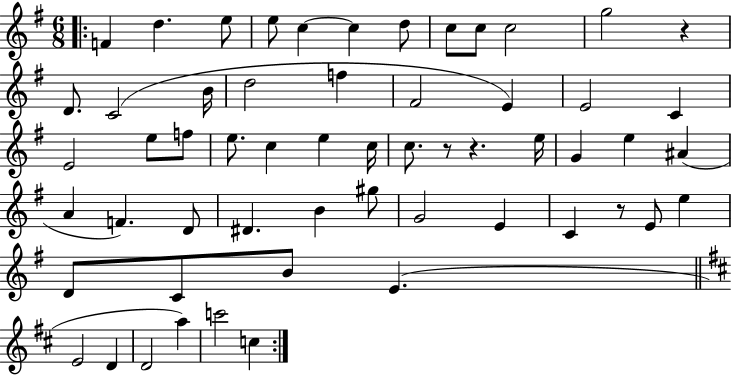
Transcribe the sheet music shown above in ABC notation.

X:1
T:
M:6/8
L:1/8
K:G
|: =F2 d3 e | e c2- c2 d | c c c4 | g4 z2 |
D3/2 (C4 B/2 | d4 =f2 | F4 E2) | E4 C2 |
E4 e =f | e3/2 c2 e2 c/2 | c3/2 z z3 e/2 | G2 e2 (^A2 |
A2 =F3) D | ^D3 B2 ^g | G4 E2 | C2 z E e2 |
D C B (E3 ||
K:Bm
E4 D2 | D4 a2) | =c'4 =c2 :|